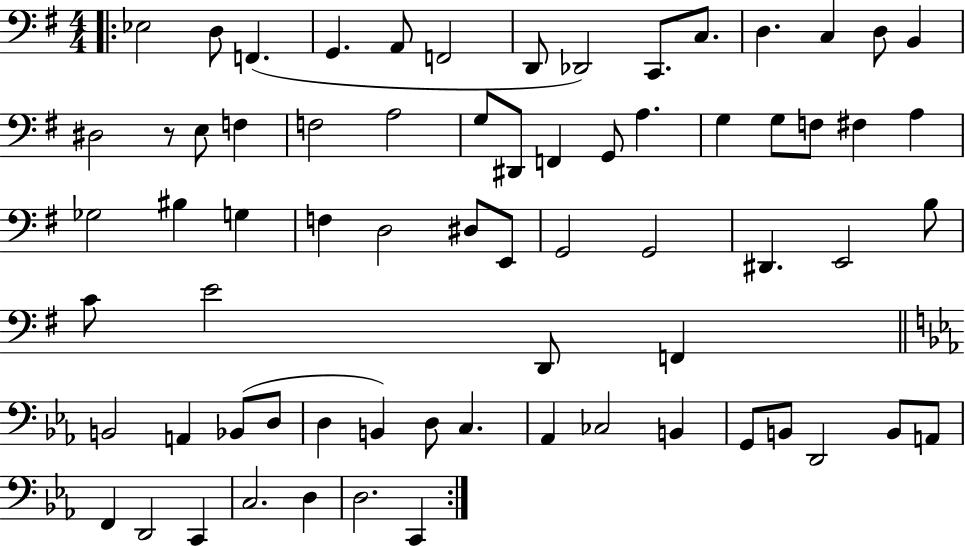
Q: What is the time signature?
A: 4/4